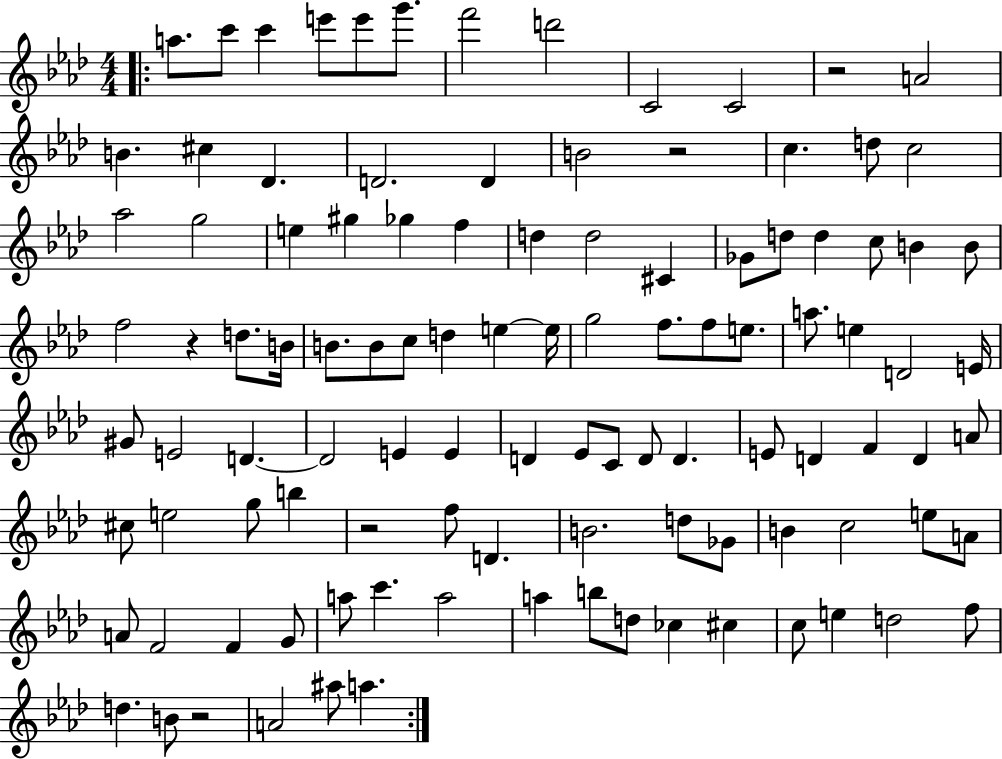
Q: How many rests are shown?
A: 5